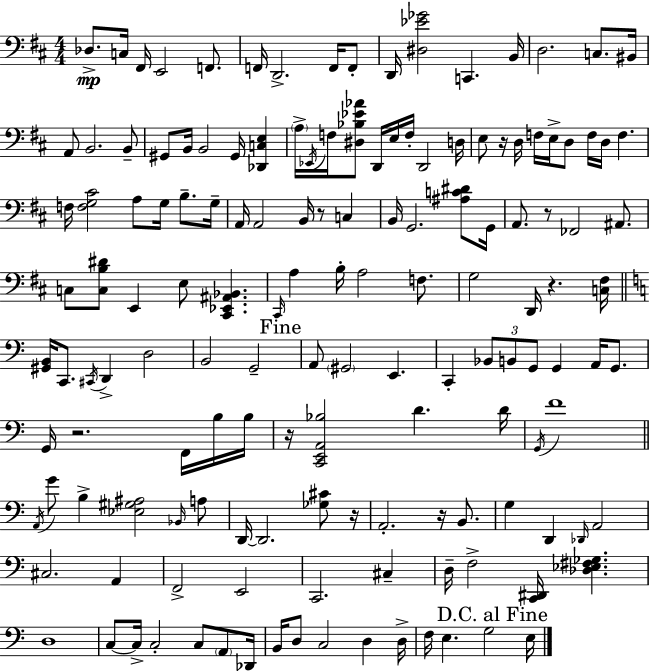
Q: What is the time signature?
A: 4/4